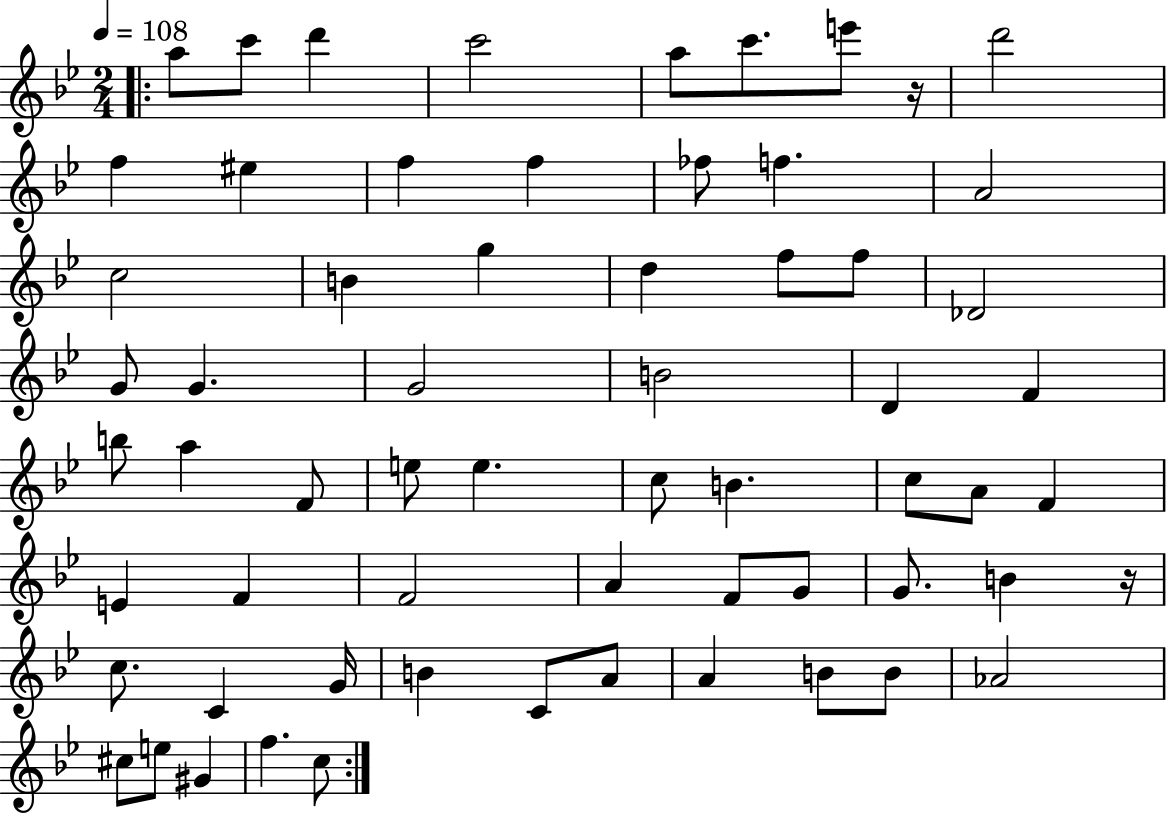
{
  \clef treble
  \numericTimeSignature
  \time 2/4
  \key bes \major
  \tempo 4 = 108
  \repeat volta 2 { \bar ".|:" a''8 c'''8 d'''4 | c'''2 | a''8 c'''8. e'''8 r16 | d'''2 | \break f''4 eis''4 | f''4 f''4 | fes''8 f''4. | a'2 | \break c''2 | b'4 g''4 | d''4 f''8 f''8 | des'2 | \break g'8 g'4. | g'2 | b'2 | d'4 f'4 | \break b''8 a''4 f'8 | e''8 e''4. | c''8 b'4. | c''8 a'8 f'4 | \break e'4 f'4 | f'2 | a'4 f'8 g'8 | g'8. b'4 r16 | \break c''8. c'4 g'16 | b'4 c'8 a'8 | a'4 b'8 b'8 | aes'2 | \break cis''8 e''8 gis'4 | f''4. c''8 | }
}